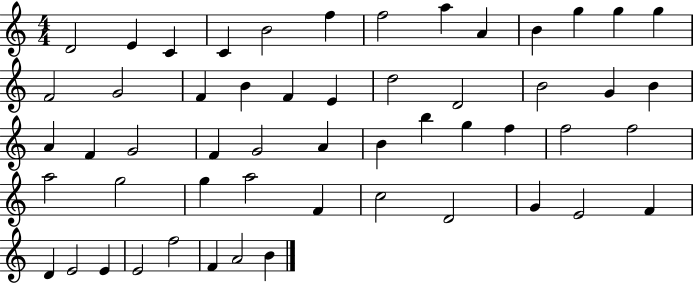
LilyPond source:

{
  \clef treble
  \numericTimeSignature
  \time 4/4
  \key c \major
  d'2 e'4 c'4 | c'4 b'2 f''4 | f''2 a''4 a'4 | b'4 g''4 g''4 g''4 | \break f'2 g'2 | f'4 b'4 f'4 e'4 | d''2 d'2 | b'2 g'4 b'4 | \break a'4 f'4 g'2 | f'4 g'2 a'4 | b'4 b''4 g''4 f''4 | f''2 f''2 | \break a''2 g''2 | g''4 a''2 f'4 | c''2 d'2 | g'4 e'2 f'4 | \break d'4 e'2 e'4 | e'2 f''2 | f'4 a'2 b'4 | \bar "|."
}